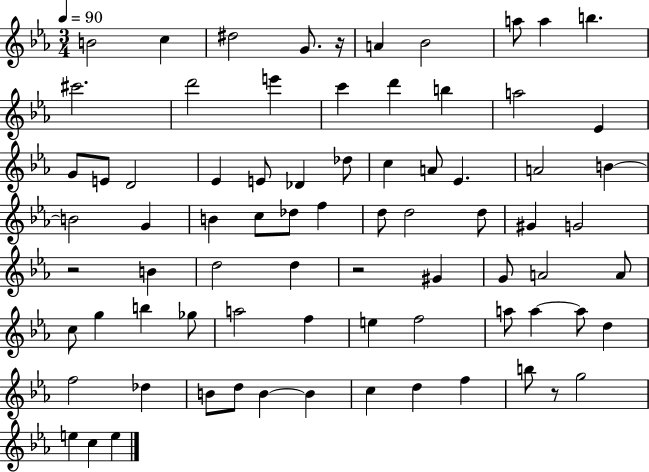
{
  \clef treble
  \numericTimeSignature
  \time 3/4
  \key ees \major
  \tempo 4 = 90
  b'2 c''4 | dis''2 g'8. r16 | a'4 bes'2 | a''8 a''4 b''4. | \break cis'''2. | d'''2 e'''4 | c'''4 d'''4 b''4 | a''2 ees'4 | \break g'8 e'8 d'2 | ees'4 e'8 des'4 des''8 | c''4 a'8 ees'4. | a'2 b'4~ | \break b'2 g'4 | b'4 c''8 des''8 f''4 | d''8 d''2 d''8 | gis'4 g'2 | \break r2 b'4 | d''2 d''4 | r2 gis'4 | g'8 a'2 a'8 | \break c''8 g''4 b''4 ges''8 | a''2 f''4 | e''4 f''2 | a''8 a''4~ a''8 d''4 | \break f''2 des''4 | b'8 d''8 b'4~ b'4 | c''4 d''4 f''4 | b''8 r8 g''2 | \break e''4 c''4 e''4 | \bar "|."
}